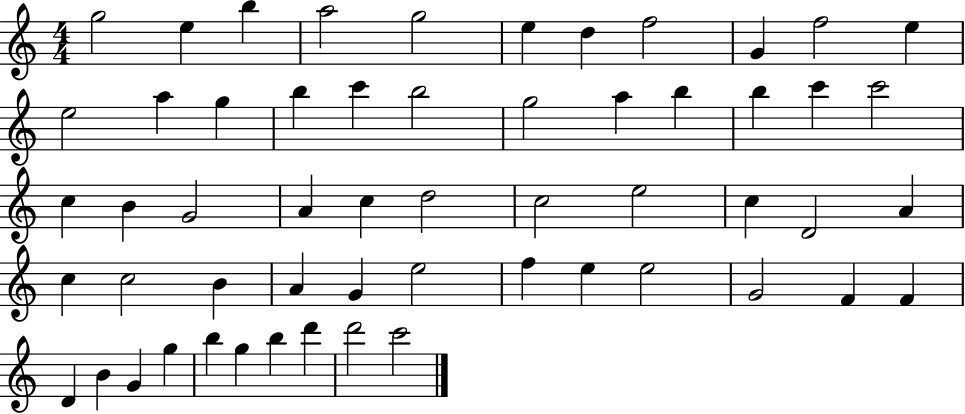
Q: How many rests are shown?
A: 0